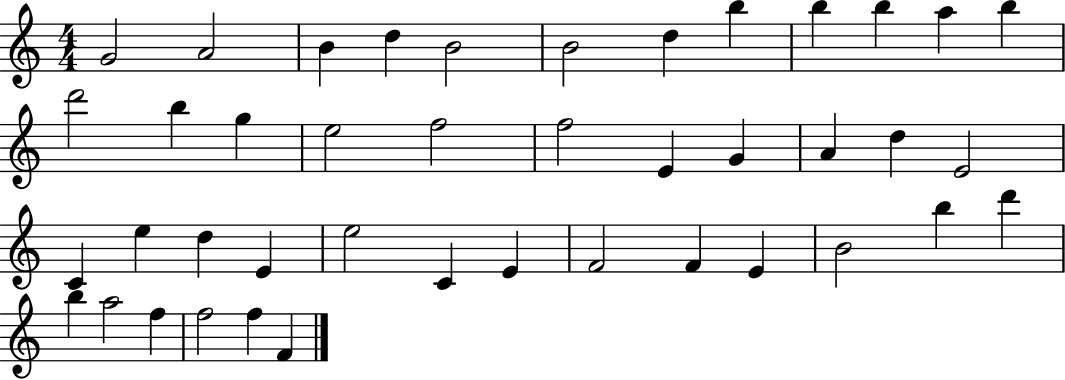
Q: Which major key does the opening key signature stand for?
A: C major